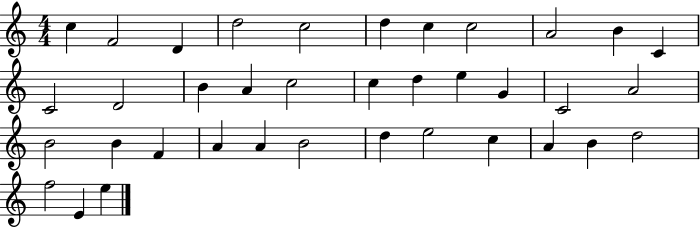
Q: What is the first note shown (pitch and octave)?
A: C5